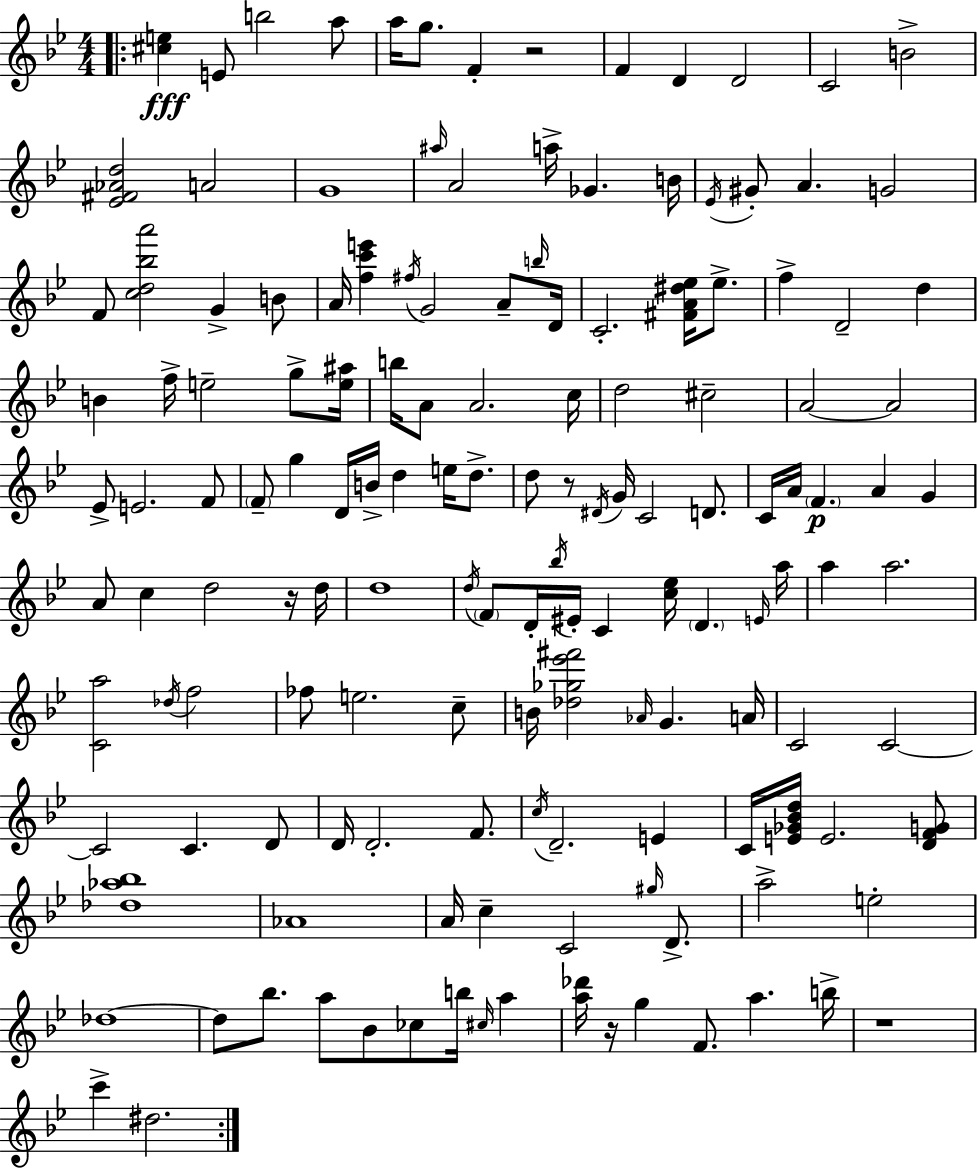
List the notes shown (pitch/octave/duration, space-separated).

[C#5,E5]/q E4/e B5/h A5/e A5/s G5/e. F4/q R/h F4/q D4/q D4/h C4/h B4/h [Eb4,F#4,Ab4,D5]/h A4/h G4/w {A#5/s} A4/h A5/s Gb4/q. B4/s {Eb4/s} G#4/e A4/q. G4/h F4/e [C5,D5,Bb5,A6]/h G4/q B4/e A4/s [F5,C6,E6]/q {F#5/s} G4/h A4/e {B5/s} D4/s C4/h. [F#4,A4,D#5,Eb5]/s Eb5/e. F5/q D4/h D5/q B4/q F5/s E5/h G5/e [E5,A#5]/s B5/s A4/e A4/h. C5/s D5/h C#5/h A4/h A4/h Eb4/e E4/h. F4/e F4/e G5/q D4/s B4/s D5/q E5/s D5/e. D5/e R/e {D#4/s} G4/s C4/h D4/e. C4/s A4/s F4/q. A4/q G4/q A4/e C5/q D5/h R/s D5/s D5/w {D5/s} F4/e D4/s {Bb5/s} E#4/s C4/q [C5,Eb5]/s D4/q. {E4/s} A5/s A5/q A5/h. [C4,A5]/h {Db5/s} F5/h Fb5/e E5/h. C5/e B4/s [Db5,Gb5,Eb6,F#6]/h {Ab4/s} G4/q. A4/s C4/h C4/h C4/h C4/q. D4/e D4/s D4/h. F4/e. {C5/s} D4/h. E4/q C4/s [E4,Gb4,Bb4,D5]/s E4/h. [D4,F4,G4]/e [Db5,Ab5,Bb5]/w Ab4/w A4/s C5/q C4/h {G#5/s} D4/e. A5/h E5/h Db5/w Db5/e Bb5/e. A5/e Bb4/e Cb5/e B5/s {C#5/s} A5/q [A5,Db6]/s R/s G5/q F4/e. A5/q. B5/s R/w C6/q D#5/h.